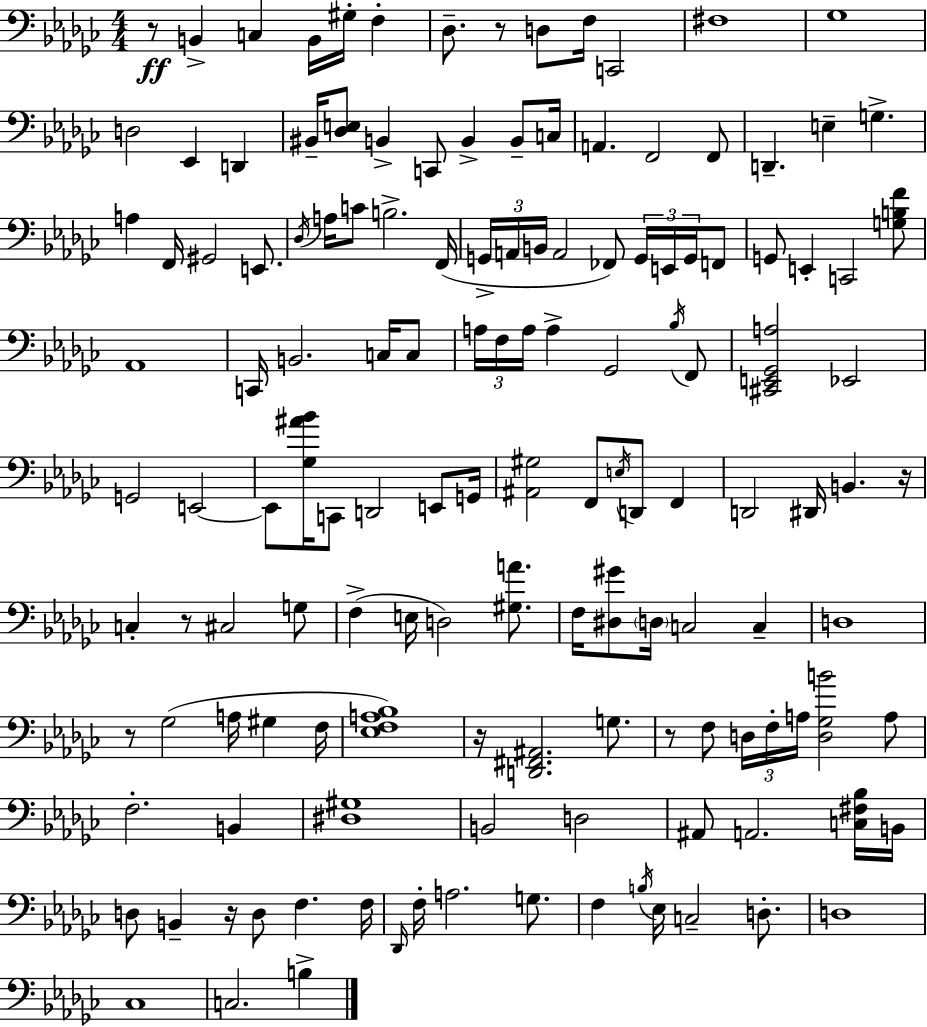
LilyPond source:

{
  \clef bass
  \numericTimeSignature
  \time 4/4
  \key ees \minor
  r8\ff b,4-> c4 b,16 gis16-. f4-. | des8.-- r8 d8 f16 c,2 | fis1 | ges1 | \break d2 ees,4 d,4 | bis,16-- <des e>8 b,4-> c,8 b,4-> b,8-- c16 | a,4. f,2 f,8 | d,4.-- e4-- g4.-> | \break a4 f,16 gis,2 e,8. | \acciaccatura { des16 } a16 c'8 b2.-> f,16( | \tuplet 3/2 { g,16-> a,16 b,16 } a,2 fes,8) \tuplet 3/2 { g,16 e,16 g,16 } f,8 | g,8 e,4-. c,2 <g b f'>8 | \break aes,1 | c,16 b,2. c16 c8 | \tuplet 3/2 { a16 f16 a16 } a4-> ges,2 \acciaccatura { bes16 } f,8 | <cis, e, ges, a>2 ees,2 | \break g,2 e,2~ | e,8 <ges ais' bes'>16 c,8 d,2 e,8 g,16 | <ais, gis>2 f,8 \acciaccatura { e16 } d,8 f,4 | d,2 dis,16 b,4. r16 | \break c4-. r8 cis2 g8 | f4->( e16 d2) <gis a'>8. | f16 <dis gis'>8 \parenthesize d16 c2 c4-- | d1 | \break r8 ges2( a16 gis4 f16 | <ees f a bes>1) | r16 <d, fis, ais,>2. g8. | r8 f8 \tuplet 3/2 { d16 f16-. a16 } <d ges b'>2 a8 | \break f2.-. b,4 | <dis gis>1 | b,2 d2 | ais,8 a,2. <c fis bes>16 b,16 | \break d8 b,4-- r16 d8 f4. f16 | \grace { des,16 } f16-. a2. g8. | f4 \acciaccatura { b16 } ees16 c2-- d8.-. | d1 | \break ces1 | c2. b4-> | \bar "|."
}